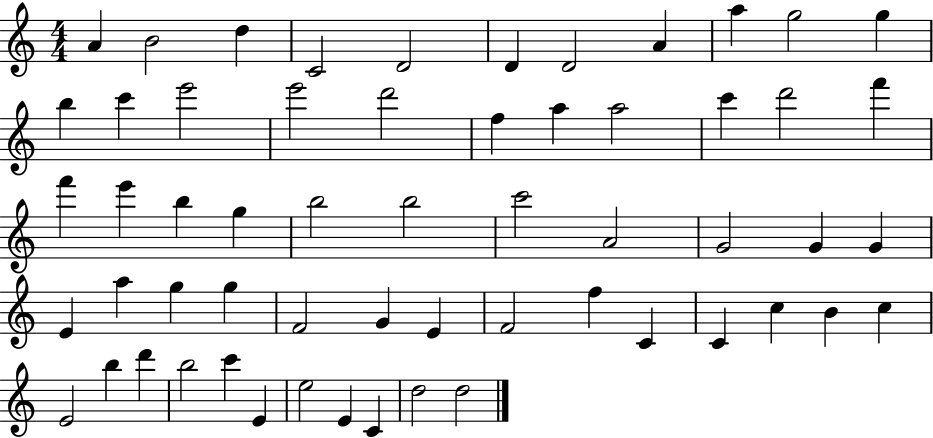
A4/q B4/h D5/q C4/h D4/h D4/q D4/h A4/q A5/q G5/h G5/q B5/q C6/q E6/h E6/h D6/h F5/q A5/q A5/h C6/q D6/h F6/q F6/q E6/q B5/q G5/q B5/h B5/h C6/h A4/h G4/h G4/q G4/q E4/q A5/q G5/q G5/q F4/h G4/q E4/q F4/h F5/q C4/q C4/q C5/q B4/q C5/q E4/h B5/q D6/q B5/h C6/q E4/q E5/h E4/q C4/q D5/h D5/h